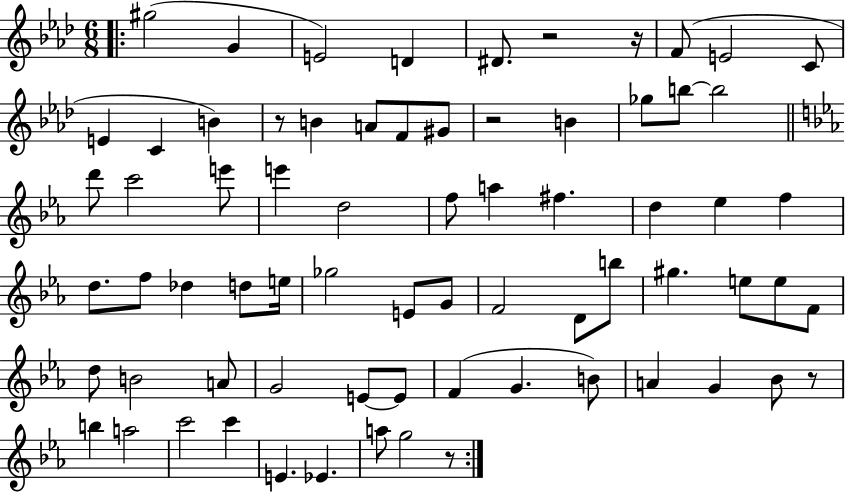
{
  \clef treble
  \numericTimeSignature
  \time 6/8
  \key aes \major
  \repeat volta 2 { \bar ".|:" gis''2( g'4 | e'2) d'4 | dis'8. r2 r16 | f'8( e'2 c'8 | \break e'4 c'4 b'4) | r8 b'4 a'8 f'8 gis'8 | r2 b'4 | ges''8 b''8~ b''2 | \break \bar "||" \break \key ees \major d'''8 c'''2 e'''8 | e'''4 d''2 | f''8 a''4 fis''4. | d''4 ees''4 f''4 | \break d''8. f''8 des''4 d''8 e''16 | ges''2 e'8 g'8 | f'2 d'8 b''8 | gis''4. e''8 e''8 f'8 | \break d''8 b'2 a'8 | g'2 e'8~ e'8 | f'4( g'4. b'8) | a'4 g'4 bes'8 r8 | \break b''4 a''2 | c'''2 c'''4 | e'4. ees'4. | a''8 g''2 r8 | \break }
}